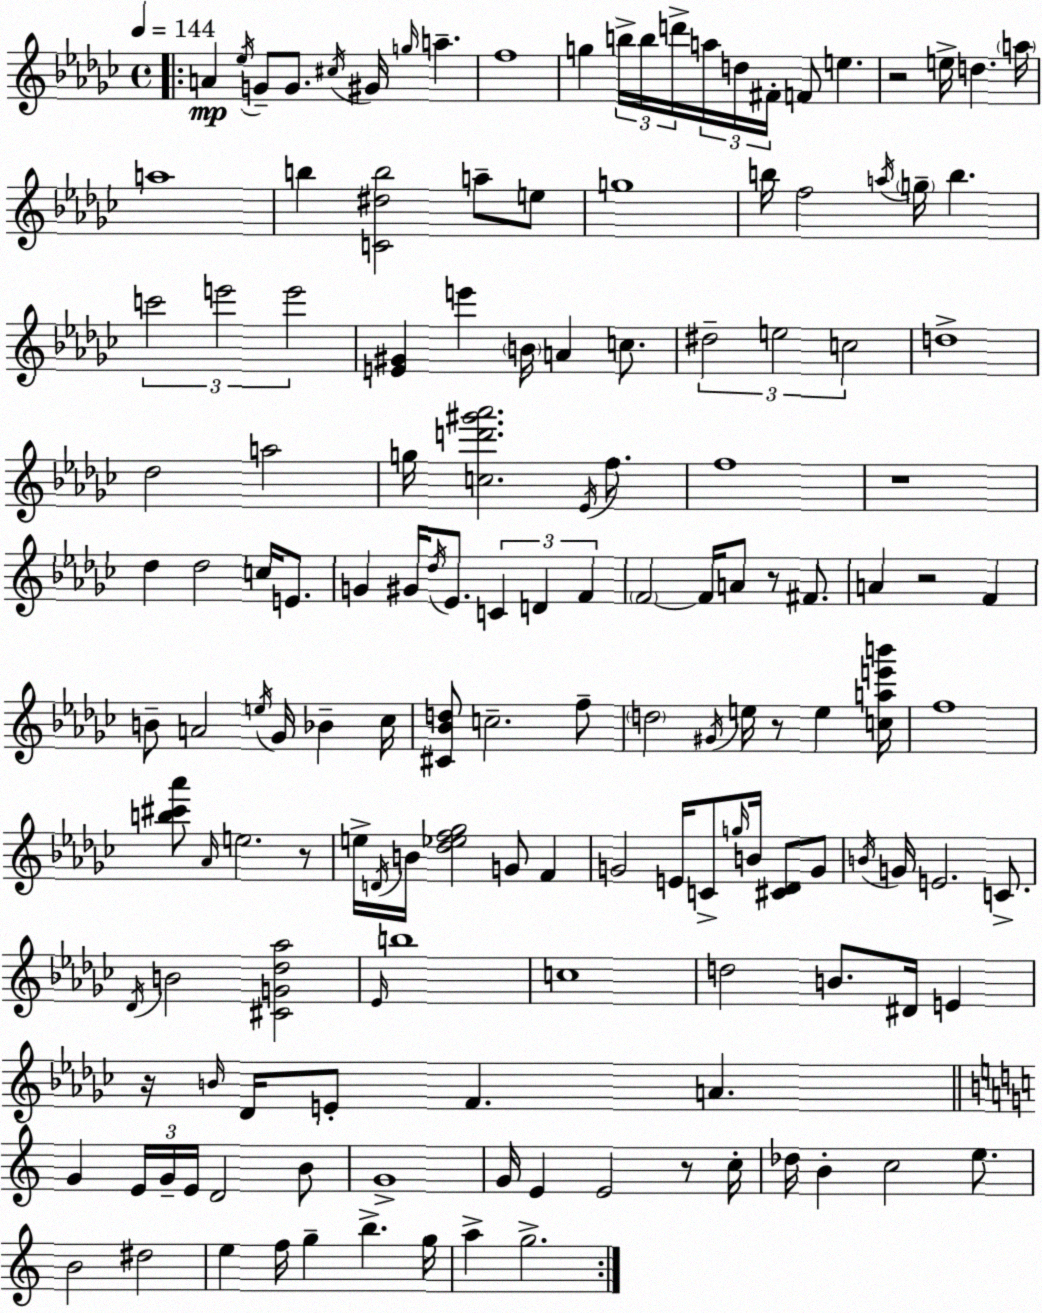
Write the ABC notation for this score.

X:1
T:
M:C
L:1/8
Q:1/4=144
K:Ebm
|: !mp!=A2 {/e/2} !tenuto!=G =G3/2 {/^c/2} ^G/2 {=g/2} !tenuto!=a3 | f8 | =g2 (3!accent!=b/2 =b/2 !accent!=d'/2 (3=a/2 =d/2 .^F/2 =F =e3 | z4 !accent!=e/2 =d3 =a/2 |
=a8 | =b2 [=C^d=b]4 !tenuto!=a =e | =g8 | =b/2 f4 {/=a/2} !tenuto!=g/2 =b3 |
(3=c'4 =e'4 =e'4 | [=E^G]2 =e'2 =B/2 =A2 =c3/2 | (3!tenuto!^d4 =e4 =c4 | !accent!=d8 |
d4 =a4 | =g/2 [=c=d'^g'a']6 {/E/2} f3/2 | f8 | z8 |
d2 d4 =c/2 =E3/2 | =G2 ^G/2 {/d/2} E3/2 (3=C2 =D2 F2 | F4- F/2 =A z ^F3/2 | =A2 z4 F2 |
!tenuto!=B =A4 {/=e/2} G/2 !tenuto!_B2 c/2 | [^CB=d] !tenuto!=c6 !tenuto!f | =d4 {/^G/2} =e/2 z =e2 [=c=a=e'=b']/2 | f8 |
[=b^c'a'] {A/2} =e6 z | !accent!=e/2 {/=D/2} =B/2 [_d_efg]4 =G F2 | =G4 =E/2 !accent!=C {=g/2} =B/2 [^CD] =G | {/=B/2} =G/2 =E6 !accent!=C3/2 |
{/D/2} =B4 [^C=Gda]4 | {E/2} =b8 | =c8 | =d4 =B3/2 ^D/2 =E2 |
z/2 {=B/2} D/2 .=E F3 =A3 ||
K:C
G2 (3E/2 !tenuto!G/2 E/2 D4 B | !accent!G8 | G/2 E2 E4 z .c/2 | _d/2 .B2 c4 e3/2 |
B4 ^d4 | e2 f/2 !tenuto!g2 !accent!b3 g/2 | !accent!a2 !accent!g6 :|